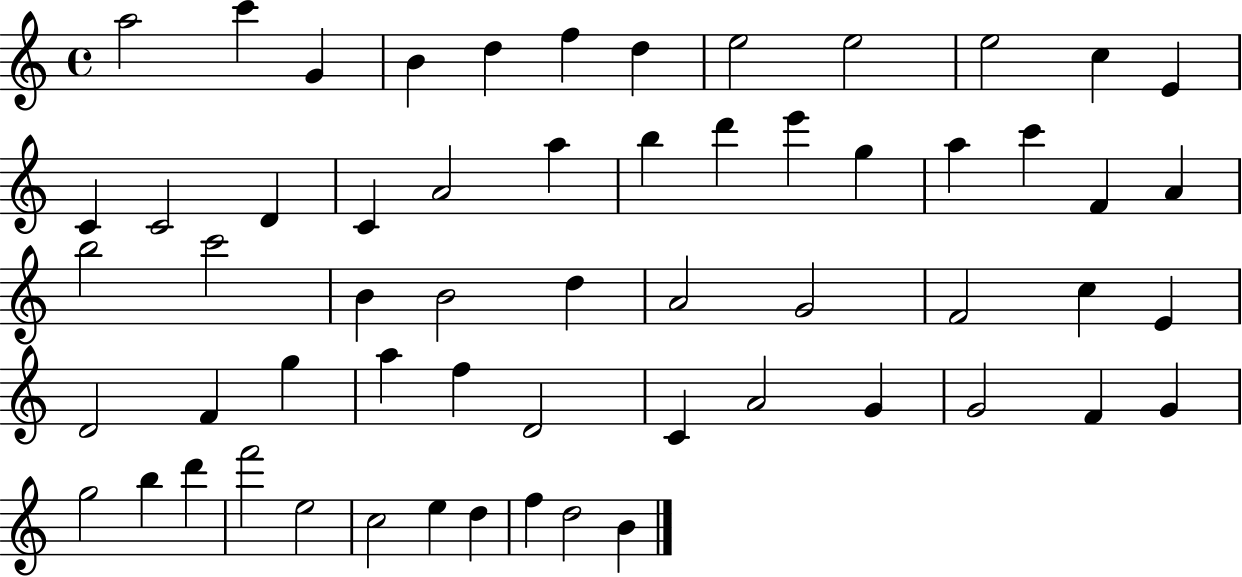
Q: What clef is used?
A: treble